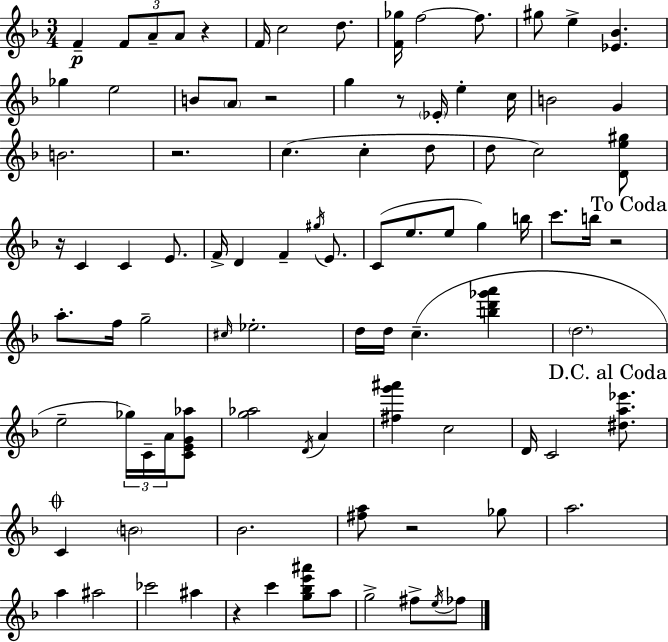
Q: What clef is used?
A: treble